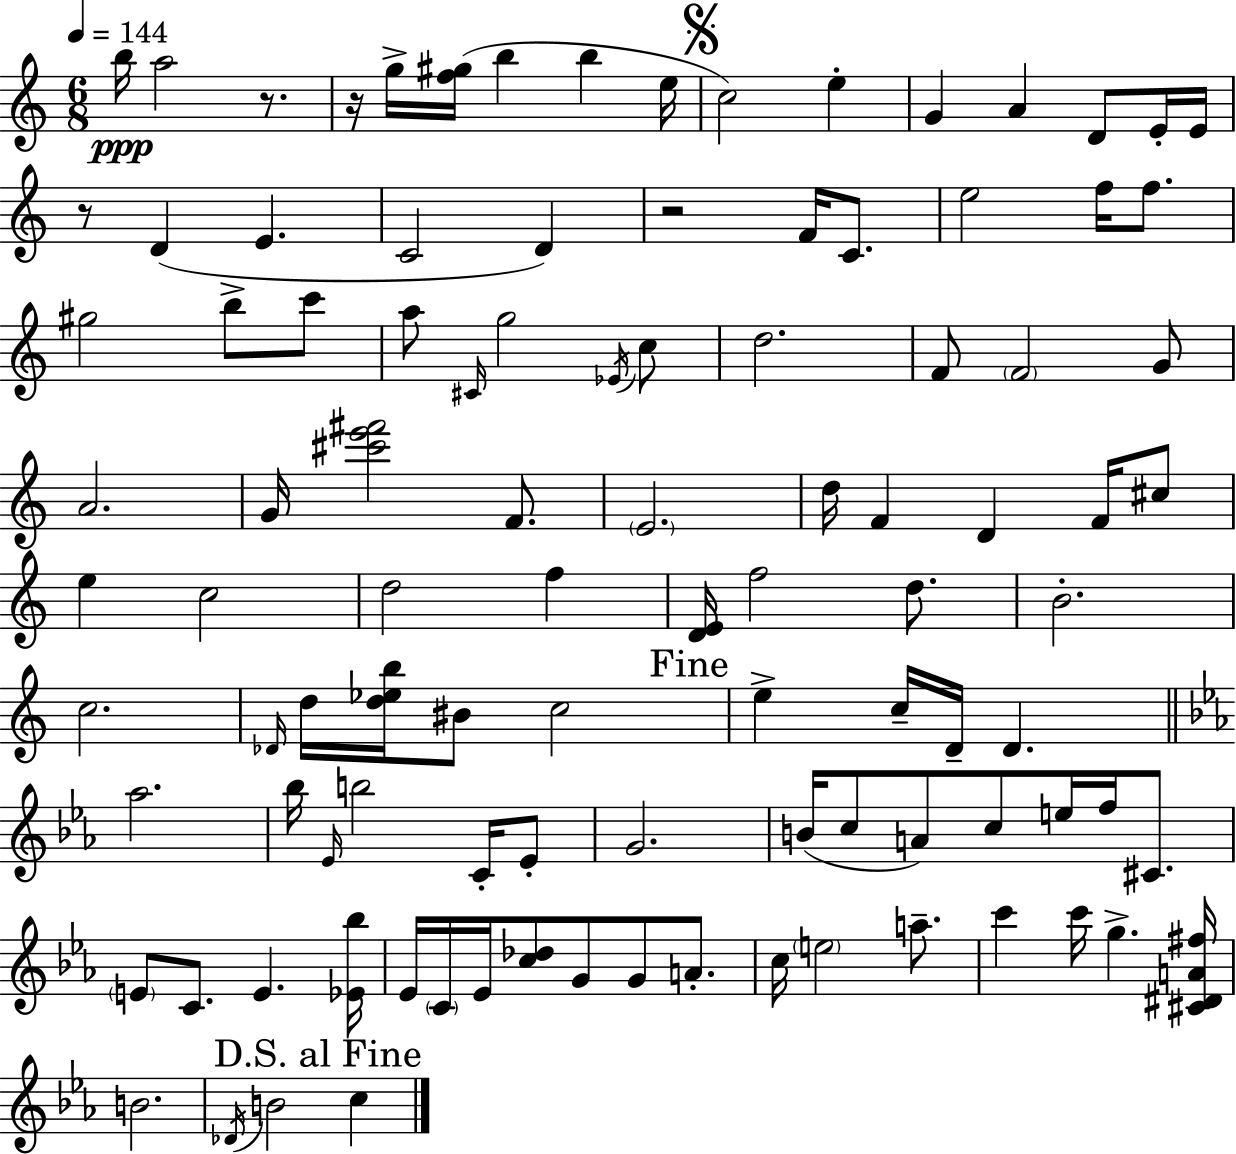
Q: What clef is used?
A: treble